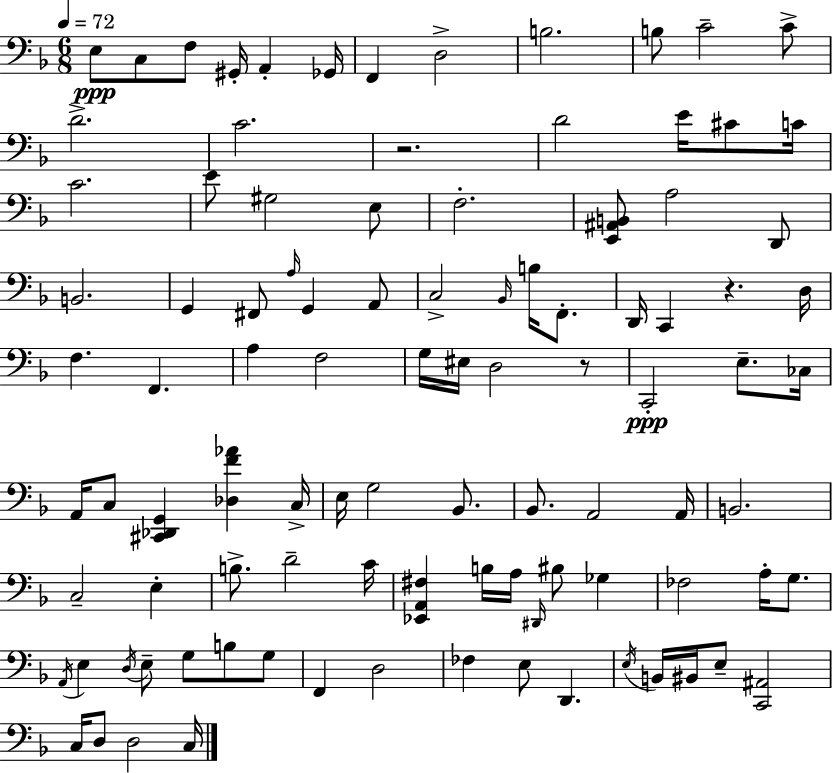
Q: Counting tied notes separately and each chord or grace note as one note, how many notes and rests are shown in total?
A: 99